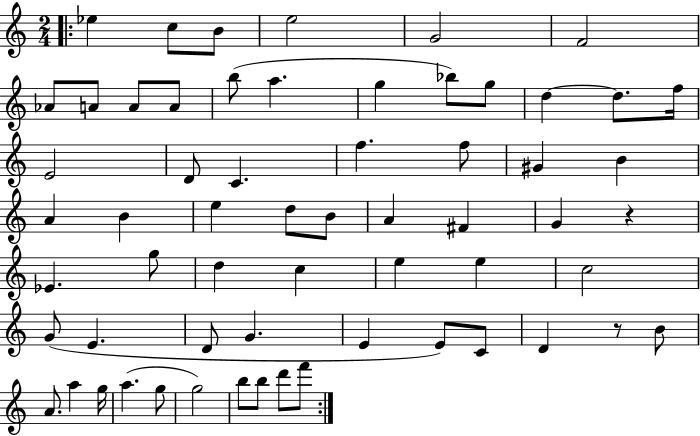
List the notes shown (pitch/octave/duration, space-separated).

Eb5/q C5/e B4/e E5/h G4/h F4/h Ab4/e A4/e A4/e A4/e B5/e A5/q. G5/q Bb5/e G5/e D5/q D5/e. F5/s E4/h D4/e C4/q. F5/q. F5/e G#4/q B4/q A4/q B4/q E5/q D5/e B4/e A4/q F#4/q G4/q R/q Eb4/q. G5/e D5/q C5/q E5/q E5/q C5/h G4/e E4/q. D4/e G4/q. E4/q E4/e C4/e D4/q R/e B4/e A4/e. A5/q G5/s A5/q. G5/e G5/h B5/e B5/e D6/e F6/e